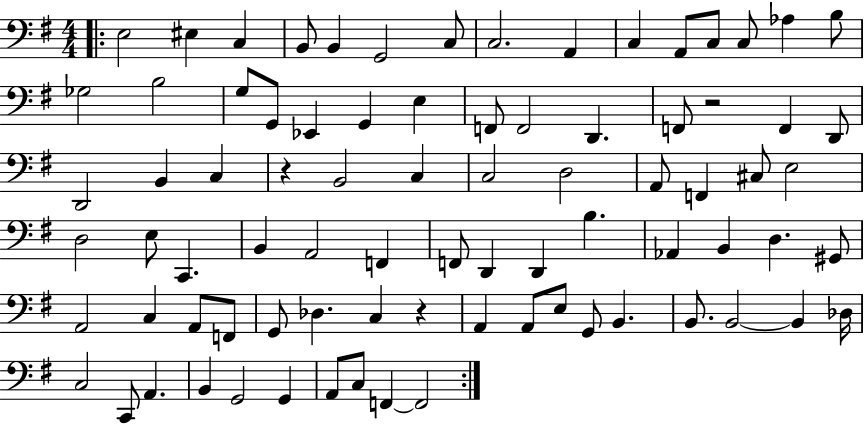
E3/h E#3/q C3/q B2/e B2/q G2/h C3/e C3/h. A2/q C3/q A2/e C3/e C3/e Ab3/q B3/e Gb3/h B3/h G3/e G2/e Eb2/q G2/q E3/q F2/e F2/h D2/q. F2/e R/h F2/q D2/e D2/h B2/q C3/q R/q B2/h C3/q C3/h D3/h A2/e F2/q C#3/e E3/h D3/h E3/e C2/q. B2/q A2/h F2/q F2/e D2/q D2/q B3/q. Ab2/q B2/q D3/q. G#2/e A2/h C3/q A2/e F2/e G2/e Db3/q. C3/q R/q A2/q A2/e E3/e G2/e B2/q. B2/e. B2/h B2/q Db3/s C3/h C2/e A2/q. B2/q G2/h G2/q A2/e C3/e F2/q F2/h